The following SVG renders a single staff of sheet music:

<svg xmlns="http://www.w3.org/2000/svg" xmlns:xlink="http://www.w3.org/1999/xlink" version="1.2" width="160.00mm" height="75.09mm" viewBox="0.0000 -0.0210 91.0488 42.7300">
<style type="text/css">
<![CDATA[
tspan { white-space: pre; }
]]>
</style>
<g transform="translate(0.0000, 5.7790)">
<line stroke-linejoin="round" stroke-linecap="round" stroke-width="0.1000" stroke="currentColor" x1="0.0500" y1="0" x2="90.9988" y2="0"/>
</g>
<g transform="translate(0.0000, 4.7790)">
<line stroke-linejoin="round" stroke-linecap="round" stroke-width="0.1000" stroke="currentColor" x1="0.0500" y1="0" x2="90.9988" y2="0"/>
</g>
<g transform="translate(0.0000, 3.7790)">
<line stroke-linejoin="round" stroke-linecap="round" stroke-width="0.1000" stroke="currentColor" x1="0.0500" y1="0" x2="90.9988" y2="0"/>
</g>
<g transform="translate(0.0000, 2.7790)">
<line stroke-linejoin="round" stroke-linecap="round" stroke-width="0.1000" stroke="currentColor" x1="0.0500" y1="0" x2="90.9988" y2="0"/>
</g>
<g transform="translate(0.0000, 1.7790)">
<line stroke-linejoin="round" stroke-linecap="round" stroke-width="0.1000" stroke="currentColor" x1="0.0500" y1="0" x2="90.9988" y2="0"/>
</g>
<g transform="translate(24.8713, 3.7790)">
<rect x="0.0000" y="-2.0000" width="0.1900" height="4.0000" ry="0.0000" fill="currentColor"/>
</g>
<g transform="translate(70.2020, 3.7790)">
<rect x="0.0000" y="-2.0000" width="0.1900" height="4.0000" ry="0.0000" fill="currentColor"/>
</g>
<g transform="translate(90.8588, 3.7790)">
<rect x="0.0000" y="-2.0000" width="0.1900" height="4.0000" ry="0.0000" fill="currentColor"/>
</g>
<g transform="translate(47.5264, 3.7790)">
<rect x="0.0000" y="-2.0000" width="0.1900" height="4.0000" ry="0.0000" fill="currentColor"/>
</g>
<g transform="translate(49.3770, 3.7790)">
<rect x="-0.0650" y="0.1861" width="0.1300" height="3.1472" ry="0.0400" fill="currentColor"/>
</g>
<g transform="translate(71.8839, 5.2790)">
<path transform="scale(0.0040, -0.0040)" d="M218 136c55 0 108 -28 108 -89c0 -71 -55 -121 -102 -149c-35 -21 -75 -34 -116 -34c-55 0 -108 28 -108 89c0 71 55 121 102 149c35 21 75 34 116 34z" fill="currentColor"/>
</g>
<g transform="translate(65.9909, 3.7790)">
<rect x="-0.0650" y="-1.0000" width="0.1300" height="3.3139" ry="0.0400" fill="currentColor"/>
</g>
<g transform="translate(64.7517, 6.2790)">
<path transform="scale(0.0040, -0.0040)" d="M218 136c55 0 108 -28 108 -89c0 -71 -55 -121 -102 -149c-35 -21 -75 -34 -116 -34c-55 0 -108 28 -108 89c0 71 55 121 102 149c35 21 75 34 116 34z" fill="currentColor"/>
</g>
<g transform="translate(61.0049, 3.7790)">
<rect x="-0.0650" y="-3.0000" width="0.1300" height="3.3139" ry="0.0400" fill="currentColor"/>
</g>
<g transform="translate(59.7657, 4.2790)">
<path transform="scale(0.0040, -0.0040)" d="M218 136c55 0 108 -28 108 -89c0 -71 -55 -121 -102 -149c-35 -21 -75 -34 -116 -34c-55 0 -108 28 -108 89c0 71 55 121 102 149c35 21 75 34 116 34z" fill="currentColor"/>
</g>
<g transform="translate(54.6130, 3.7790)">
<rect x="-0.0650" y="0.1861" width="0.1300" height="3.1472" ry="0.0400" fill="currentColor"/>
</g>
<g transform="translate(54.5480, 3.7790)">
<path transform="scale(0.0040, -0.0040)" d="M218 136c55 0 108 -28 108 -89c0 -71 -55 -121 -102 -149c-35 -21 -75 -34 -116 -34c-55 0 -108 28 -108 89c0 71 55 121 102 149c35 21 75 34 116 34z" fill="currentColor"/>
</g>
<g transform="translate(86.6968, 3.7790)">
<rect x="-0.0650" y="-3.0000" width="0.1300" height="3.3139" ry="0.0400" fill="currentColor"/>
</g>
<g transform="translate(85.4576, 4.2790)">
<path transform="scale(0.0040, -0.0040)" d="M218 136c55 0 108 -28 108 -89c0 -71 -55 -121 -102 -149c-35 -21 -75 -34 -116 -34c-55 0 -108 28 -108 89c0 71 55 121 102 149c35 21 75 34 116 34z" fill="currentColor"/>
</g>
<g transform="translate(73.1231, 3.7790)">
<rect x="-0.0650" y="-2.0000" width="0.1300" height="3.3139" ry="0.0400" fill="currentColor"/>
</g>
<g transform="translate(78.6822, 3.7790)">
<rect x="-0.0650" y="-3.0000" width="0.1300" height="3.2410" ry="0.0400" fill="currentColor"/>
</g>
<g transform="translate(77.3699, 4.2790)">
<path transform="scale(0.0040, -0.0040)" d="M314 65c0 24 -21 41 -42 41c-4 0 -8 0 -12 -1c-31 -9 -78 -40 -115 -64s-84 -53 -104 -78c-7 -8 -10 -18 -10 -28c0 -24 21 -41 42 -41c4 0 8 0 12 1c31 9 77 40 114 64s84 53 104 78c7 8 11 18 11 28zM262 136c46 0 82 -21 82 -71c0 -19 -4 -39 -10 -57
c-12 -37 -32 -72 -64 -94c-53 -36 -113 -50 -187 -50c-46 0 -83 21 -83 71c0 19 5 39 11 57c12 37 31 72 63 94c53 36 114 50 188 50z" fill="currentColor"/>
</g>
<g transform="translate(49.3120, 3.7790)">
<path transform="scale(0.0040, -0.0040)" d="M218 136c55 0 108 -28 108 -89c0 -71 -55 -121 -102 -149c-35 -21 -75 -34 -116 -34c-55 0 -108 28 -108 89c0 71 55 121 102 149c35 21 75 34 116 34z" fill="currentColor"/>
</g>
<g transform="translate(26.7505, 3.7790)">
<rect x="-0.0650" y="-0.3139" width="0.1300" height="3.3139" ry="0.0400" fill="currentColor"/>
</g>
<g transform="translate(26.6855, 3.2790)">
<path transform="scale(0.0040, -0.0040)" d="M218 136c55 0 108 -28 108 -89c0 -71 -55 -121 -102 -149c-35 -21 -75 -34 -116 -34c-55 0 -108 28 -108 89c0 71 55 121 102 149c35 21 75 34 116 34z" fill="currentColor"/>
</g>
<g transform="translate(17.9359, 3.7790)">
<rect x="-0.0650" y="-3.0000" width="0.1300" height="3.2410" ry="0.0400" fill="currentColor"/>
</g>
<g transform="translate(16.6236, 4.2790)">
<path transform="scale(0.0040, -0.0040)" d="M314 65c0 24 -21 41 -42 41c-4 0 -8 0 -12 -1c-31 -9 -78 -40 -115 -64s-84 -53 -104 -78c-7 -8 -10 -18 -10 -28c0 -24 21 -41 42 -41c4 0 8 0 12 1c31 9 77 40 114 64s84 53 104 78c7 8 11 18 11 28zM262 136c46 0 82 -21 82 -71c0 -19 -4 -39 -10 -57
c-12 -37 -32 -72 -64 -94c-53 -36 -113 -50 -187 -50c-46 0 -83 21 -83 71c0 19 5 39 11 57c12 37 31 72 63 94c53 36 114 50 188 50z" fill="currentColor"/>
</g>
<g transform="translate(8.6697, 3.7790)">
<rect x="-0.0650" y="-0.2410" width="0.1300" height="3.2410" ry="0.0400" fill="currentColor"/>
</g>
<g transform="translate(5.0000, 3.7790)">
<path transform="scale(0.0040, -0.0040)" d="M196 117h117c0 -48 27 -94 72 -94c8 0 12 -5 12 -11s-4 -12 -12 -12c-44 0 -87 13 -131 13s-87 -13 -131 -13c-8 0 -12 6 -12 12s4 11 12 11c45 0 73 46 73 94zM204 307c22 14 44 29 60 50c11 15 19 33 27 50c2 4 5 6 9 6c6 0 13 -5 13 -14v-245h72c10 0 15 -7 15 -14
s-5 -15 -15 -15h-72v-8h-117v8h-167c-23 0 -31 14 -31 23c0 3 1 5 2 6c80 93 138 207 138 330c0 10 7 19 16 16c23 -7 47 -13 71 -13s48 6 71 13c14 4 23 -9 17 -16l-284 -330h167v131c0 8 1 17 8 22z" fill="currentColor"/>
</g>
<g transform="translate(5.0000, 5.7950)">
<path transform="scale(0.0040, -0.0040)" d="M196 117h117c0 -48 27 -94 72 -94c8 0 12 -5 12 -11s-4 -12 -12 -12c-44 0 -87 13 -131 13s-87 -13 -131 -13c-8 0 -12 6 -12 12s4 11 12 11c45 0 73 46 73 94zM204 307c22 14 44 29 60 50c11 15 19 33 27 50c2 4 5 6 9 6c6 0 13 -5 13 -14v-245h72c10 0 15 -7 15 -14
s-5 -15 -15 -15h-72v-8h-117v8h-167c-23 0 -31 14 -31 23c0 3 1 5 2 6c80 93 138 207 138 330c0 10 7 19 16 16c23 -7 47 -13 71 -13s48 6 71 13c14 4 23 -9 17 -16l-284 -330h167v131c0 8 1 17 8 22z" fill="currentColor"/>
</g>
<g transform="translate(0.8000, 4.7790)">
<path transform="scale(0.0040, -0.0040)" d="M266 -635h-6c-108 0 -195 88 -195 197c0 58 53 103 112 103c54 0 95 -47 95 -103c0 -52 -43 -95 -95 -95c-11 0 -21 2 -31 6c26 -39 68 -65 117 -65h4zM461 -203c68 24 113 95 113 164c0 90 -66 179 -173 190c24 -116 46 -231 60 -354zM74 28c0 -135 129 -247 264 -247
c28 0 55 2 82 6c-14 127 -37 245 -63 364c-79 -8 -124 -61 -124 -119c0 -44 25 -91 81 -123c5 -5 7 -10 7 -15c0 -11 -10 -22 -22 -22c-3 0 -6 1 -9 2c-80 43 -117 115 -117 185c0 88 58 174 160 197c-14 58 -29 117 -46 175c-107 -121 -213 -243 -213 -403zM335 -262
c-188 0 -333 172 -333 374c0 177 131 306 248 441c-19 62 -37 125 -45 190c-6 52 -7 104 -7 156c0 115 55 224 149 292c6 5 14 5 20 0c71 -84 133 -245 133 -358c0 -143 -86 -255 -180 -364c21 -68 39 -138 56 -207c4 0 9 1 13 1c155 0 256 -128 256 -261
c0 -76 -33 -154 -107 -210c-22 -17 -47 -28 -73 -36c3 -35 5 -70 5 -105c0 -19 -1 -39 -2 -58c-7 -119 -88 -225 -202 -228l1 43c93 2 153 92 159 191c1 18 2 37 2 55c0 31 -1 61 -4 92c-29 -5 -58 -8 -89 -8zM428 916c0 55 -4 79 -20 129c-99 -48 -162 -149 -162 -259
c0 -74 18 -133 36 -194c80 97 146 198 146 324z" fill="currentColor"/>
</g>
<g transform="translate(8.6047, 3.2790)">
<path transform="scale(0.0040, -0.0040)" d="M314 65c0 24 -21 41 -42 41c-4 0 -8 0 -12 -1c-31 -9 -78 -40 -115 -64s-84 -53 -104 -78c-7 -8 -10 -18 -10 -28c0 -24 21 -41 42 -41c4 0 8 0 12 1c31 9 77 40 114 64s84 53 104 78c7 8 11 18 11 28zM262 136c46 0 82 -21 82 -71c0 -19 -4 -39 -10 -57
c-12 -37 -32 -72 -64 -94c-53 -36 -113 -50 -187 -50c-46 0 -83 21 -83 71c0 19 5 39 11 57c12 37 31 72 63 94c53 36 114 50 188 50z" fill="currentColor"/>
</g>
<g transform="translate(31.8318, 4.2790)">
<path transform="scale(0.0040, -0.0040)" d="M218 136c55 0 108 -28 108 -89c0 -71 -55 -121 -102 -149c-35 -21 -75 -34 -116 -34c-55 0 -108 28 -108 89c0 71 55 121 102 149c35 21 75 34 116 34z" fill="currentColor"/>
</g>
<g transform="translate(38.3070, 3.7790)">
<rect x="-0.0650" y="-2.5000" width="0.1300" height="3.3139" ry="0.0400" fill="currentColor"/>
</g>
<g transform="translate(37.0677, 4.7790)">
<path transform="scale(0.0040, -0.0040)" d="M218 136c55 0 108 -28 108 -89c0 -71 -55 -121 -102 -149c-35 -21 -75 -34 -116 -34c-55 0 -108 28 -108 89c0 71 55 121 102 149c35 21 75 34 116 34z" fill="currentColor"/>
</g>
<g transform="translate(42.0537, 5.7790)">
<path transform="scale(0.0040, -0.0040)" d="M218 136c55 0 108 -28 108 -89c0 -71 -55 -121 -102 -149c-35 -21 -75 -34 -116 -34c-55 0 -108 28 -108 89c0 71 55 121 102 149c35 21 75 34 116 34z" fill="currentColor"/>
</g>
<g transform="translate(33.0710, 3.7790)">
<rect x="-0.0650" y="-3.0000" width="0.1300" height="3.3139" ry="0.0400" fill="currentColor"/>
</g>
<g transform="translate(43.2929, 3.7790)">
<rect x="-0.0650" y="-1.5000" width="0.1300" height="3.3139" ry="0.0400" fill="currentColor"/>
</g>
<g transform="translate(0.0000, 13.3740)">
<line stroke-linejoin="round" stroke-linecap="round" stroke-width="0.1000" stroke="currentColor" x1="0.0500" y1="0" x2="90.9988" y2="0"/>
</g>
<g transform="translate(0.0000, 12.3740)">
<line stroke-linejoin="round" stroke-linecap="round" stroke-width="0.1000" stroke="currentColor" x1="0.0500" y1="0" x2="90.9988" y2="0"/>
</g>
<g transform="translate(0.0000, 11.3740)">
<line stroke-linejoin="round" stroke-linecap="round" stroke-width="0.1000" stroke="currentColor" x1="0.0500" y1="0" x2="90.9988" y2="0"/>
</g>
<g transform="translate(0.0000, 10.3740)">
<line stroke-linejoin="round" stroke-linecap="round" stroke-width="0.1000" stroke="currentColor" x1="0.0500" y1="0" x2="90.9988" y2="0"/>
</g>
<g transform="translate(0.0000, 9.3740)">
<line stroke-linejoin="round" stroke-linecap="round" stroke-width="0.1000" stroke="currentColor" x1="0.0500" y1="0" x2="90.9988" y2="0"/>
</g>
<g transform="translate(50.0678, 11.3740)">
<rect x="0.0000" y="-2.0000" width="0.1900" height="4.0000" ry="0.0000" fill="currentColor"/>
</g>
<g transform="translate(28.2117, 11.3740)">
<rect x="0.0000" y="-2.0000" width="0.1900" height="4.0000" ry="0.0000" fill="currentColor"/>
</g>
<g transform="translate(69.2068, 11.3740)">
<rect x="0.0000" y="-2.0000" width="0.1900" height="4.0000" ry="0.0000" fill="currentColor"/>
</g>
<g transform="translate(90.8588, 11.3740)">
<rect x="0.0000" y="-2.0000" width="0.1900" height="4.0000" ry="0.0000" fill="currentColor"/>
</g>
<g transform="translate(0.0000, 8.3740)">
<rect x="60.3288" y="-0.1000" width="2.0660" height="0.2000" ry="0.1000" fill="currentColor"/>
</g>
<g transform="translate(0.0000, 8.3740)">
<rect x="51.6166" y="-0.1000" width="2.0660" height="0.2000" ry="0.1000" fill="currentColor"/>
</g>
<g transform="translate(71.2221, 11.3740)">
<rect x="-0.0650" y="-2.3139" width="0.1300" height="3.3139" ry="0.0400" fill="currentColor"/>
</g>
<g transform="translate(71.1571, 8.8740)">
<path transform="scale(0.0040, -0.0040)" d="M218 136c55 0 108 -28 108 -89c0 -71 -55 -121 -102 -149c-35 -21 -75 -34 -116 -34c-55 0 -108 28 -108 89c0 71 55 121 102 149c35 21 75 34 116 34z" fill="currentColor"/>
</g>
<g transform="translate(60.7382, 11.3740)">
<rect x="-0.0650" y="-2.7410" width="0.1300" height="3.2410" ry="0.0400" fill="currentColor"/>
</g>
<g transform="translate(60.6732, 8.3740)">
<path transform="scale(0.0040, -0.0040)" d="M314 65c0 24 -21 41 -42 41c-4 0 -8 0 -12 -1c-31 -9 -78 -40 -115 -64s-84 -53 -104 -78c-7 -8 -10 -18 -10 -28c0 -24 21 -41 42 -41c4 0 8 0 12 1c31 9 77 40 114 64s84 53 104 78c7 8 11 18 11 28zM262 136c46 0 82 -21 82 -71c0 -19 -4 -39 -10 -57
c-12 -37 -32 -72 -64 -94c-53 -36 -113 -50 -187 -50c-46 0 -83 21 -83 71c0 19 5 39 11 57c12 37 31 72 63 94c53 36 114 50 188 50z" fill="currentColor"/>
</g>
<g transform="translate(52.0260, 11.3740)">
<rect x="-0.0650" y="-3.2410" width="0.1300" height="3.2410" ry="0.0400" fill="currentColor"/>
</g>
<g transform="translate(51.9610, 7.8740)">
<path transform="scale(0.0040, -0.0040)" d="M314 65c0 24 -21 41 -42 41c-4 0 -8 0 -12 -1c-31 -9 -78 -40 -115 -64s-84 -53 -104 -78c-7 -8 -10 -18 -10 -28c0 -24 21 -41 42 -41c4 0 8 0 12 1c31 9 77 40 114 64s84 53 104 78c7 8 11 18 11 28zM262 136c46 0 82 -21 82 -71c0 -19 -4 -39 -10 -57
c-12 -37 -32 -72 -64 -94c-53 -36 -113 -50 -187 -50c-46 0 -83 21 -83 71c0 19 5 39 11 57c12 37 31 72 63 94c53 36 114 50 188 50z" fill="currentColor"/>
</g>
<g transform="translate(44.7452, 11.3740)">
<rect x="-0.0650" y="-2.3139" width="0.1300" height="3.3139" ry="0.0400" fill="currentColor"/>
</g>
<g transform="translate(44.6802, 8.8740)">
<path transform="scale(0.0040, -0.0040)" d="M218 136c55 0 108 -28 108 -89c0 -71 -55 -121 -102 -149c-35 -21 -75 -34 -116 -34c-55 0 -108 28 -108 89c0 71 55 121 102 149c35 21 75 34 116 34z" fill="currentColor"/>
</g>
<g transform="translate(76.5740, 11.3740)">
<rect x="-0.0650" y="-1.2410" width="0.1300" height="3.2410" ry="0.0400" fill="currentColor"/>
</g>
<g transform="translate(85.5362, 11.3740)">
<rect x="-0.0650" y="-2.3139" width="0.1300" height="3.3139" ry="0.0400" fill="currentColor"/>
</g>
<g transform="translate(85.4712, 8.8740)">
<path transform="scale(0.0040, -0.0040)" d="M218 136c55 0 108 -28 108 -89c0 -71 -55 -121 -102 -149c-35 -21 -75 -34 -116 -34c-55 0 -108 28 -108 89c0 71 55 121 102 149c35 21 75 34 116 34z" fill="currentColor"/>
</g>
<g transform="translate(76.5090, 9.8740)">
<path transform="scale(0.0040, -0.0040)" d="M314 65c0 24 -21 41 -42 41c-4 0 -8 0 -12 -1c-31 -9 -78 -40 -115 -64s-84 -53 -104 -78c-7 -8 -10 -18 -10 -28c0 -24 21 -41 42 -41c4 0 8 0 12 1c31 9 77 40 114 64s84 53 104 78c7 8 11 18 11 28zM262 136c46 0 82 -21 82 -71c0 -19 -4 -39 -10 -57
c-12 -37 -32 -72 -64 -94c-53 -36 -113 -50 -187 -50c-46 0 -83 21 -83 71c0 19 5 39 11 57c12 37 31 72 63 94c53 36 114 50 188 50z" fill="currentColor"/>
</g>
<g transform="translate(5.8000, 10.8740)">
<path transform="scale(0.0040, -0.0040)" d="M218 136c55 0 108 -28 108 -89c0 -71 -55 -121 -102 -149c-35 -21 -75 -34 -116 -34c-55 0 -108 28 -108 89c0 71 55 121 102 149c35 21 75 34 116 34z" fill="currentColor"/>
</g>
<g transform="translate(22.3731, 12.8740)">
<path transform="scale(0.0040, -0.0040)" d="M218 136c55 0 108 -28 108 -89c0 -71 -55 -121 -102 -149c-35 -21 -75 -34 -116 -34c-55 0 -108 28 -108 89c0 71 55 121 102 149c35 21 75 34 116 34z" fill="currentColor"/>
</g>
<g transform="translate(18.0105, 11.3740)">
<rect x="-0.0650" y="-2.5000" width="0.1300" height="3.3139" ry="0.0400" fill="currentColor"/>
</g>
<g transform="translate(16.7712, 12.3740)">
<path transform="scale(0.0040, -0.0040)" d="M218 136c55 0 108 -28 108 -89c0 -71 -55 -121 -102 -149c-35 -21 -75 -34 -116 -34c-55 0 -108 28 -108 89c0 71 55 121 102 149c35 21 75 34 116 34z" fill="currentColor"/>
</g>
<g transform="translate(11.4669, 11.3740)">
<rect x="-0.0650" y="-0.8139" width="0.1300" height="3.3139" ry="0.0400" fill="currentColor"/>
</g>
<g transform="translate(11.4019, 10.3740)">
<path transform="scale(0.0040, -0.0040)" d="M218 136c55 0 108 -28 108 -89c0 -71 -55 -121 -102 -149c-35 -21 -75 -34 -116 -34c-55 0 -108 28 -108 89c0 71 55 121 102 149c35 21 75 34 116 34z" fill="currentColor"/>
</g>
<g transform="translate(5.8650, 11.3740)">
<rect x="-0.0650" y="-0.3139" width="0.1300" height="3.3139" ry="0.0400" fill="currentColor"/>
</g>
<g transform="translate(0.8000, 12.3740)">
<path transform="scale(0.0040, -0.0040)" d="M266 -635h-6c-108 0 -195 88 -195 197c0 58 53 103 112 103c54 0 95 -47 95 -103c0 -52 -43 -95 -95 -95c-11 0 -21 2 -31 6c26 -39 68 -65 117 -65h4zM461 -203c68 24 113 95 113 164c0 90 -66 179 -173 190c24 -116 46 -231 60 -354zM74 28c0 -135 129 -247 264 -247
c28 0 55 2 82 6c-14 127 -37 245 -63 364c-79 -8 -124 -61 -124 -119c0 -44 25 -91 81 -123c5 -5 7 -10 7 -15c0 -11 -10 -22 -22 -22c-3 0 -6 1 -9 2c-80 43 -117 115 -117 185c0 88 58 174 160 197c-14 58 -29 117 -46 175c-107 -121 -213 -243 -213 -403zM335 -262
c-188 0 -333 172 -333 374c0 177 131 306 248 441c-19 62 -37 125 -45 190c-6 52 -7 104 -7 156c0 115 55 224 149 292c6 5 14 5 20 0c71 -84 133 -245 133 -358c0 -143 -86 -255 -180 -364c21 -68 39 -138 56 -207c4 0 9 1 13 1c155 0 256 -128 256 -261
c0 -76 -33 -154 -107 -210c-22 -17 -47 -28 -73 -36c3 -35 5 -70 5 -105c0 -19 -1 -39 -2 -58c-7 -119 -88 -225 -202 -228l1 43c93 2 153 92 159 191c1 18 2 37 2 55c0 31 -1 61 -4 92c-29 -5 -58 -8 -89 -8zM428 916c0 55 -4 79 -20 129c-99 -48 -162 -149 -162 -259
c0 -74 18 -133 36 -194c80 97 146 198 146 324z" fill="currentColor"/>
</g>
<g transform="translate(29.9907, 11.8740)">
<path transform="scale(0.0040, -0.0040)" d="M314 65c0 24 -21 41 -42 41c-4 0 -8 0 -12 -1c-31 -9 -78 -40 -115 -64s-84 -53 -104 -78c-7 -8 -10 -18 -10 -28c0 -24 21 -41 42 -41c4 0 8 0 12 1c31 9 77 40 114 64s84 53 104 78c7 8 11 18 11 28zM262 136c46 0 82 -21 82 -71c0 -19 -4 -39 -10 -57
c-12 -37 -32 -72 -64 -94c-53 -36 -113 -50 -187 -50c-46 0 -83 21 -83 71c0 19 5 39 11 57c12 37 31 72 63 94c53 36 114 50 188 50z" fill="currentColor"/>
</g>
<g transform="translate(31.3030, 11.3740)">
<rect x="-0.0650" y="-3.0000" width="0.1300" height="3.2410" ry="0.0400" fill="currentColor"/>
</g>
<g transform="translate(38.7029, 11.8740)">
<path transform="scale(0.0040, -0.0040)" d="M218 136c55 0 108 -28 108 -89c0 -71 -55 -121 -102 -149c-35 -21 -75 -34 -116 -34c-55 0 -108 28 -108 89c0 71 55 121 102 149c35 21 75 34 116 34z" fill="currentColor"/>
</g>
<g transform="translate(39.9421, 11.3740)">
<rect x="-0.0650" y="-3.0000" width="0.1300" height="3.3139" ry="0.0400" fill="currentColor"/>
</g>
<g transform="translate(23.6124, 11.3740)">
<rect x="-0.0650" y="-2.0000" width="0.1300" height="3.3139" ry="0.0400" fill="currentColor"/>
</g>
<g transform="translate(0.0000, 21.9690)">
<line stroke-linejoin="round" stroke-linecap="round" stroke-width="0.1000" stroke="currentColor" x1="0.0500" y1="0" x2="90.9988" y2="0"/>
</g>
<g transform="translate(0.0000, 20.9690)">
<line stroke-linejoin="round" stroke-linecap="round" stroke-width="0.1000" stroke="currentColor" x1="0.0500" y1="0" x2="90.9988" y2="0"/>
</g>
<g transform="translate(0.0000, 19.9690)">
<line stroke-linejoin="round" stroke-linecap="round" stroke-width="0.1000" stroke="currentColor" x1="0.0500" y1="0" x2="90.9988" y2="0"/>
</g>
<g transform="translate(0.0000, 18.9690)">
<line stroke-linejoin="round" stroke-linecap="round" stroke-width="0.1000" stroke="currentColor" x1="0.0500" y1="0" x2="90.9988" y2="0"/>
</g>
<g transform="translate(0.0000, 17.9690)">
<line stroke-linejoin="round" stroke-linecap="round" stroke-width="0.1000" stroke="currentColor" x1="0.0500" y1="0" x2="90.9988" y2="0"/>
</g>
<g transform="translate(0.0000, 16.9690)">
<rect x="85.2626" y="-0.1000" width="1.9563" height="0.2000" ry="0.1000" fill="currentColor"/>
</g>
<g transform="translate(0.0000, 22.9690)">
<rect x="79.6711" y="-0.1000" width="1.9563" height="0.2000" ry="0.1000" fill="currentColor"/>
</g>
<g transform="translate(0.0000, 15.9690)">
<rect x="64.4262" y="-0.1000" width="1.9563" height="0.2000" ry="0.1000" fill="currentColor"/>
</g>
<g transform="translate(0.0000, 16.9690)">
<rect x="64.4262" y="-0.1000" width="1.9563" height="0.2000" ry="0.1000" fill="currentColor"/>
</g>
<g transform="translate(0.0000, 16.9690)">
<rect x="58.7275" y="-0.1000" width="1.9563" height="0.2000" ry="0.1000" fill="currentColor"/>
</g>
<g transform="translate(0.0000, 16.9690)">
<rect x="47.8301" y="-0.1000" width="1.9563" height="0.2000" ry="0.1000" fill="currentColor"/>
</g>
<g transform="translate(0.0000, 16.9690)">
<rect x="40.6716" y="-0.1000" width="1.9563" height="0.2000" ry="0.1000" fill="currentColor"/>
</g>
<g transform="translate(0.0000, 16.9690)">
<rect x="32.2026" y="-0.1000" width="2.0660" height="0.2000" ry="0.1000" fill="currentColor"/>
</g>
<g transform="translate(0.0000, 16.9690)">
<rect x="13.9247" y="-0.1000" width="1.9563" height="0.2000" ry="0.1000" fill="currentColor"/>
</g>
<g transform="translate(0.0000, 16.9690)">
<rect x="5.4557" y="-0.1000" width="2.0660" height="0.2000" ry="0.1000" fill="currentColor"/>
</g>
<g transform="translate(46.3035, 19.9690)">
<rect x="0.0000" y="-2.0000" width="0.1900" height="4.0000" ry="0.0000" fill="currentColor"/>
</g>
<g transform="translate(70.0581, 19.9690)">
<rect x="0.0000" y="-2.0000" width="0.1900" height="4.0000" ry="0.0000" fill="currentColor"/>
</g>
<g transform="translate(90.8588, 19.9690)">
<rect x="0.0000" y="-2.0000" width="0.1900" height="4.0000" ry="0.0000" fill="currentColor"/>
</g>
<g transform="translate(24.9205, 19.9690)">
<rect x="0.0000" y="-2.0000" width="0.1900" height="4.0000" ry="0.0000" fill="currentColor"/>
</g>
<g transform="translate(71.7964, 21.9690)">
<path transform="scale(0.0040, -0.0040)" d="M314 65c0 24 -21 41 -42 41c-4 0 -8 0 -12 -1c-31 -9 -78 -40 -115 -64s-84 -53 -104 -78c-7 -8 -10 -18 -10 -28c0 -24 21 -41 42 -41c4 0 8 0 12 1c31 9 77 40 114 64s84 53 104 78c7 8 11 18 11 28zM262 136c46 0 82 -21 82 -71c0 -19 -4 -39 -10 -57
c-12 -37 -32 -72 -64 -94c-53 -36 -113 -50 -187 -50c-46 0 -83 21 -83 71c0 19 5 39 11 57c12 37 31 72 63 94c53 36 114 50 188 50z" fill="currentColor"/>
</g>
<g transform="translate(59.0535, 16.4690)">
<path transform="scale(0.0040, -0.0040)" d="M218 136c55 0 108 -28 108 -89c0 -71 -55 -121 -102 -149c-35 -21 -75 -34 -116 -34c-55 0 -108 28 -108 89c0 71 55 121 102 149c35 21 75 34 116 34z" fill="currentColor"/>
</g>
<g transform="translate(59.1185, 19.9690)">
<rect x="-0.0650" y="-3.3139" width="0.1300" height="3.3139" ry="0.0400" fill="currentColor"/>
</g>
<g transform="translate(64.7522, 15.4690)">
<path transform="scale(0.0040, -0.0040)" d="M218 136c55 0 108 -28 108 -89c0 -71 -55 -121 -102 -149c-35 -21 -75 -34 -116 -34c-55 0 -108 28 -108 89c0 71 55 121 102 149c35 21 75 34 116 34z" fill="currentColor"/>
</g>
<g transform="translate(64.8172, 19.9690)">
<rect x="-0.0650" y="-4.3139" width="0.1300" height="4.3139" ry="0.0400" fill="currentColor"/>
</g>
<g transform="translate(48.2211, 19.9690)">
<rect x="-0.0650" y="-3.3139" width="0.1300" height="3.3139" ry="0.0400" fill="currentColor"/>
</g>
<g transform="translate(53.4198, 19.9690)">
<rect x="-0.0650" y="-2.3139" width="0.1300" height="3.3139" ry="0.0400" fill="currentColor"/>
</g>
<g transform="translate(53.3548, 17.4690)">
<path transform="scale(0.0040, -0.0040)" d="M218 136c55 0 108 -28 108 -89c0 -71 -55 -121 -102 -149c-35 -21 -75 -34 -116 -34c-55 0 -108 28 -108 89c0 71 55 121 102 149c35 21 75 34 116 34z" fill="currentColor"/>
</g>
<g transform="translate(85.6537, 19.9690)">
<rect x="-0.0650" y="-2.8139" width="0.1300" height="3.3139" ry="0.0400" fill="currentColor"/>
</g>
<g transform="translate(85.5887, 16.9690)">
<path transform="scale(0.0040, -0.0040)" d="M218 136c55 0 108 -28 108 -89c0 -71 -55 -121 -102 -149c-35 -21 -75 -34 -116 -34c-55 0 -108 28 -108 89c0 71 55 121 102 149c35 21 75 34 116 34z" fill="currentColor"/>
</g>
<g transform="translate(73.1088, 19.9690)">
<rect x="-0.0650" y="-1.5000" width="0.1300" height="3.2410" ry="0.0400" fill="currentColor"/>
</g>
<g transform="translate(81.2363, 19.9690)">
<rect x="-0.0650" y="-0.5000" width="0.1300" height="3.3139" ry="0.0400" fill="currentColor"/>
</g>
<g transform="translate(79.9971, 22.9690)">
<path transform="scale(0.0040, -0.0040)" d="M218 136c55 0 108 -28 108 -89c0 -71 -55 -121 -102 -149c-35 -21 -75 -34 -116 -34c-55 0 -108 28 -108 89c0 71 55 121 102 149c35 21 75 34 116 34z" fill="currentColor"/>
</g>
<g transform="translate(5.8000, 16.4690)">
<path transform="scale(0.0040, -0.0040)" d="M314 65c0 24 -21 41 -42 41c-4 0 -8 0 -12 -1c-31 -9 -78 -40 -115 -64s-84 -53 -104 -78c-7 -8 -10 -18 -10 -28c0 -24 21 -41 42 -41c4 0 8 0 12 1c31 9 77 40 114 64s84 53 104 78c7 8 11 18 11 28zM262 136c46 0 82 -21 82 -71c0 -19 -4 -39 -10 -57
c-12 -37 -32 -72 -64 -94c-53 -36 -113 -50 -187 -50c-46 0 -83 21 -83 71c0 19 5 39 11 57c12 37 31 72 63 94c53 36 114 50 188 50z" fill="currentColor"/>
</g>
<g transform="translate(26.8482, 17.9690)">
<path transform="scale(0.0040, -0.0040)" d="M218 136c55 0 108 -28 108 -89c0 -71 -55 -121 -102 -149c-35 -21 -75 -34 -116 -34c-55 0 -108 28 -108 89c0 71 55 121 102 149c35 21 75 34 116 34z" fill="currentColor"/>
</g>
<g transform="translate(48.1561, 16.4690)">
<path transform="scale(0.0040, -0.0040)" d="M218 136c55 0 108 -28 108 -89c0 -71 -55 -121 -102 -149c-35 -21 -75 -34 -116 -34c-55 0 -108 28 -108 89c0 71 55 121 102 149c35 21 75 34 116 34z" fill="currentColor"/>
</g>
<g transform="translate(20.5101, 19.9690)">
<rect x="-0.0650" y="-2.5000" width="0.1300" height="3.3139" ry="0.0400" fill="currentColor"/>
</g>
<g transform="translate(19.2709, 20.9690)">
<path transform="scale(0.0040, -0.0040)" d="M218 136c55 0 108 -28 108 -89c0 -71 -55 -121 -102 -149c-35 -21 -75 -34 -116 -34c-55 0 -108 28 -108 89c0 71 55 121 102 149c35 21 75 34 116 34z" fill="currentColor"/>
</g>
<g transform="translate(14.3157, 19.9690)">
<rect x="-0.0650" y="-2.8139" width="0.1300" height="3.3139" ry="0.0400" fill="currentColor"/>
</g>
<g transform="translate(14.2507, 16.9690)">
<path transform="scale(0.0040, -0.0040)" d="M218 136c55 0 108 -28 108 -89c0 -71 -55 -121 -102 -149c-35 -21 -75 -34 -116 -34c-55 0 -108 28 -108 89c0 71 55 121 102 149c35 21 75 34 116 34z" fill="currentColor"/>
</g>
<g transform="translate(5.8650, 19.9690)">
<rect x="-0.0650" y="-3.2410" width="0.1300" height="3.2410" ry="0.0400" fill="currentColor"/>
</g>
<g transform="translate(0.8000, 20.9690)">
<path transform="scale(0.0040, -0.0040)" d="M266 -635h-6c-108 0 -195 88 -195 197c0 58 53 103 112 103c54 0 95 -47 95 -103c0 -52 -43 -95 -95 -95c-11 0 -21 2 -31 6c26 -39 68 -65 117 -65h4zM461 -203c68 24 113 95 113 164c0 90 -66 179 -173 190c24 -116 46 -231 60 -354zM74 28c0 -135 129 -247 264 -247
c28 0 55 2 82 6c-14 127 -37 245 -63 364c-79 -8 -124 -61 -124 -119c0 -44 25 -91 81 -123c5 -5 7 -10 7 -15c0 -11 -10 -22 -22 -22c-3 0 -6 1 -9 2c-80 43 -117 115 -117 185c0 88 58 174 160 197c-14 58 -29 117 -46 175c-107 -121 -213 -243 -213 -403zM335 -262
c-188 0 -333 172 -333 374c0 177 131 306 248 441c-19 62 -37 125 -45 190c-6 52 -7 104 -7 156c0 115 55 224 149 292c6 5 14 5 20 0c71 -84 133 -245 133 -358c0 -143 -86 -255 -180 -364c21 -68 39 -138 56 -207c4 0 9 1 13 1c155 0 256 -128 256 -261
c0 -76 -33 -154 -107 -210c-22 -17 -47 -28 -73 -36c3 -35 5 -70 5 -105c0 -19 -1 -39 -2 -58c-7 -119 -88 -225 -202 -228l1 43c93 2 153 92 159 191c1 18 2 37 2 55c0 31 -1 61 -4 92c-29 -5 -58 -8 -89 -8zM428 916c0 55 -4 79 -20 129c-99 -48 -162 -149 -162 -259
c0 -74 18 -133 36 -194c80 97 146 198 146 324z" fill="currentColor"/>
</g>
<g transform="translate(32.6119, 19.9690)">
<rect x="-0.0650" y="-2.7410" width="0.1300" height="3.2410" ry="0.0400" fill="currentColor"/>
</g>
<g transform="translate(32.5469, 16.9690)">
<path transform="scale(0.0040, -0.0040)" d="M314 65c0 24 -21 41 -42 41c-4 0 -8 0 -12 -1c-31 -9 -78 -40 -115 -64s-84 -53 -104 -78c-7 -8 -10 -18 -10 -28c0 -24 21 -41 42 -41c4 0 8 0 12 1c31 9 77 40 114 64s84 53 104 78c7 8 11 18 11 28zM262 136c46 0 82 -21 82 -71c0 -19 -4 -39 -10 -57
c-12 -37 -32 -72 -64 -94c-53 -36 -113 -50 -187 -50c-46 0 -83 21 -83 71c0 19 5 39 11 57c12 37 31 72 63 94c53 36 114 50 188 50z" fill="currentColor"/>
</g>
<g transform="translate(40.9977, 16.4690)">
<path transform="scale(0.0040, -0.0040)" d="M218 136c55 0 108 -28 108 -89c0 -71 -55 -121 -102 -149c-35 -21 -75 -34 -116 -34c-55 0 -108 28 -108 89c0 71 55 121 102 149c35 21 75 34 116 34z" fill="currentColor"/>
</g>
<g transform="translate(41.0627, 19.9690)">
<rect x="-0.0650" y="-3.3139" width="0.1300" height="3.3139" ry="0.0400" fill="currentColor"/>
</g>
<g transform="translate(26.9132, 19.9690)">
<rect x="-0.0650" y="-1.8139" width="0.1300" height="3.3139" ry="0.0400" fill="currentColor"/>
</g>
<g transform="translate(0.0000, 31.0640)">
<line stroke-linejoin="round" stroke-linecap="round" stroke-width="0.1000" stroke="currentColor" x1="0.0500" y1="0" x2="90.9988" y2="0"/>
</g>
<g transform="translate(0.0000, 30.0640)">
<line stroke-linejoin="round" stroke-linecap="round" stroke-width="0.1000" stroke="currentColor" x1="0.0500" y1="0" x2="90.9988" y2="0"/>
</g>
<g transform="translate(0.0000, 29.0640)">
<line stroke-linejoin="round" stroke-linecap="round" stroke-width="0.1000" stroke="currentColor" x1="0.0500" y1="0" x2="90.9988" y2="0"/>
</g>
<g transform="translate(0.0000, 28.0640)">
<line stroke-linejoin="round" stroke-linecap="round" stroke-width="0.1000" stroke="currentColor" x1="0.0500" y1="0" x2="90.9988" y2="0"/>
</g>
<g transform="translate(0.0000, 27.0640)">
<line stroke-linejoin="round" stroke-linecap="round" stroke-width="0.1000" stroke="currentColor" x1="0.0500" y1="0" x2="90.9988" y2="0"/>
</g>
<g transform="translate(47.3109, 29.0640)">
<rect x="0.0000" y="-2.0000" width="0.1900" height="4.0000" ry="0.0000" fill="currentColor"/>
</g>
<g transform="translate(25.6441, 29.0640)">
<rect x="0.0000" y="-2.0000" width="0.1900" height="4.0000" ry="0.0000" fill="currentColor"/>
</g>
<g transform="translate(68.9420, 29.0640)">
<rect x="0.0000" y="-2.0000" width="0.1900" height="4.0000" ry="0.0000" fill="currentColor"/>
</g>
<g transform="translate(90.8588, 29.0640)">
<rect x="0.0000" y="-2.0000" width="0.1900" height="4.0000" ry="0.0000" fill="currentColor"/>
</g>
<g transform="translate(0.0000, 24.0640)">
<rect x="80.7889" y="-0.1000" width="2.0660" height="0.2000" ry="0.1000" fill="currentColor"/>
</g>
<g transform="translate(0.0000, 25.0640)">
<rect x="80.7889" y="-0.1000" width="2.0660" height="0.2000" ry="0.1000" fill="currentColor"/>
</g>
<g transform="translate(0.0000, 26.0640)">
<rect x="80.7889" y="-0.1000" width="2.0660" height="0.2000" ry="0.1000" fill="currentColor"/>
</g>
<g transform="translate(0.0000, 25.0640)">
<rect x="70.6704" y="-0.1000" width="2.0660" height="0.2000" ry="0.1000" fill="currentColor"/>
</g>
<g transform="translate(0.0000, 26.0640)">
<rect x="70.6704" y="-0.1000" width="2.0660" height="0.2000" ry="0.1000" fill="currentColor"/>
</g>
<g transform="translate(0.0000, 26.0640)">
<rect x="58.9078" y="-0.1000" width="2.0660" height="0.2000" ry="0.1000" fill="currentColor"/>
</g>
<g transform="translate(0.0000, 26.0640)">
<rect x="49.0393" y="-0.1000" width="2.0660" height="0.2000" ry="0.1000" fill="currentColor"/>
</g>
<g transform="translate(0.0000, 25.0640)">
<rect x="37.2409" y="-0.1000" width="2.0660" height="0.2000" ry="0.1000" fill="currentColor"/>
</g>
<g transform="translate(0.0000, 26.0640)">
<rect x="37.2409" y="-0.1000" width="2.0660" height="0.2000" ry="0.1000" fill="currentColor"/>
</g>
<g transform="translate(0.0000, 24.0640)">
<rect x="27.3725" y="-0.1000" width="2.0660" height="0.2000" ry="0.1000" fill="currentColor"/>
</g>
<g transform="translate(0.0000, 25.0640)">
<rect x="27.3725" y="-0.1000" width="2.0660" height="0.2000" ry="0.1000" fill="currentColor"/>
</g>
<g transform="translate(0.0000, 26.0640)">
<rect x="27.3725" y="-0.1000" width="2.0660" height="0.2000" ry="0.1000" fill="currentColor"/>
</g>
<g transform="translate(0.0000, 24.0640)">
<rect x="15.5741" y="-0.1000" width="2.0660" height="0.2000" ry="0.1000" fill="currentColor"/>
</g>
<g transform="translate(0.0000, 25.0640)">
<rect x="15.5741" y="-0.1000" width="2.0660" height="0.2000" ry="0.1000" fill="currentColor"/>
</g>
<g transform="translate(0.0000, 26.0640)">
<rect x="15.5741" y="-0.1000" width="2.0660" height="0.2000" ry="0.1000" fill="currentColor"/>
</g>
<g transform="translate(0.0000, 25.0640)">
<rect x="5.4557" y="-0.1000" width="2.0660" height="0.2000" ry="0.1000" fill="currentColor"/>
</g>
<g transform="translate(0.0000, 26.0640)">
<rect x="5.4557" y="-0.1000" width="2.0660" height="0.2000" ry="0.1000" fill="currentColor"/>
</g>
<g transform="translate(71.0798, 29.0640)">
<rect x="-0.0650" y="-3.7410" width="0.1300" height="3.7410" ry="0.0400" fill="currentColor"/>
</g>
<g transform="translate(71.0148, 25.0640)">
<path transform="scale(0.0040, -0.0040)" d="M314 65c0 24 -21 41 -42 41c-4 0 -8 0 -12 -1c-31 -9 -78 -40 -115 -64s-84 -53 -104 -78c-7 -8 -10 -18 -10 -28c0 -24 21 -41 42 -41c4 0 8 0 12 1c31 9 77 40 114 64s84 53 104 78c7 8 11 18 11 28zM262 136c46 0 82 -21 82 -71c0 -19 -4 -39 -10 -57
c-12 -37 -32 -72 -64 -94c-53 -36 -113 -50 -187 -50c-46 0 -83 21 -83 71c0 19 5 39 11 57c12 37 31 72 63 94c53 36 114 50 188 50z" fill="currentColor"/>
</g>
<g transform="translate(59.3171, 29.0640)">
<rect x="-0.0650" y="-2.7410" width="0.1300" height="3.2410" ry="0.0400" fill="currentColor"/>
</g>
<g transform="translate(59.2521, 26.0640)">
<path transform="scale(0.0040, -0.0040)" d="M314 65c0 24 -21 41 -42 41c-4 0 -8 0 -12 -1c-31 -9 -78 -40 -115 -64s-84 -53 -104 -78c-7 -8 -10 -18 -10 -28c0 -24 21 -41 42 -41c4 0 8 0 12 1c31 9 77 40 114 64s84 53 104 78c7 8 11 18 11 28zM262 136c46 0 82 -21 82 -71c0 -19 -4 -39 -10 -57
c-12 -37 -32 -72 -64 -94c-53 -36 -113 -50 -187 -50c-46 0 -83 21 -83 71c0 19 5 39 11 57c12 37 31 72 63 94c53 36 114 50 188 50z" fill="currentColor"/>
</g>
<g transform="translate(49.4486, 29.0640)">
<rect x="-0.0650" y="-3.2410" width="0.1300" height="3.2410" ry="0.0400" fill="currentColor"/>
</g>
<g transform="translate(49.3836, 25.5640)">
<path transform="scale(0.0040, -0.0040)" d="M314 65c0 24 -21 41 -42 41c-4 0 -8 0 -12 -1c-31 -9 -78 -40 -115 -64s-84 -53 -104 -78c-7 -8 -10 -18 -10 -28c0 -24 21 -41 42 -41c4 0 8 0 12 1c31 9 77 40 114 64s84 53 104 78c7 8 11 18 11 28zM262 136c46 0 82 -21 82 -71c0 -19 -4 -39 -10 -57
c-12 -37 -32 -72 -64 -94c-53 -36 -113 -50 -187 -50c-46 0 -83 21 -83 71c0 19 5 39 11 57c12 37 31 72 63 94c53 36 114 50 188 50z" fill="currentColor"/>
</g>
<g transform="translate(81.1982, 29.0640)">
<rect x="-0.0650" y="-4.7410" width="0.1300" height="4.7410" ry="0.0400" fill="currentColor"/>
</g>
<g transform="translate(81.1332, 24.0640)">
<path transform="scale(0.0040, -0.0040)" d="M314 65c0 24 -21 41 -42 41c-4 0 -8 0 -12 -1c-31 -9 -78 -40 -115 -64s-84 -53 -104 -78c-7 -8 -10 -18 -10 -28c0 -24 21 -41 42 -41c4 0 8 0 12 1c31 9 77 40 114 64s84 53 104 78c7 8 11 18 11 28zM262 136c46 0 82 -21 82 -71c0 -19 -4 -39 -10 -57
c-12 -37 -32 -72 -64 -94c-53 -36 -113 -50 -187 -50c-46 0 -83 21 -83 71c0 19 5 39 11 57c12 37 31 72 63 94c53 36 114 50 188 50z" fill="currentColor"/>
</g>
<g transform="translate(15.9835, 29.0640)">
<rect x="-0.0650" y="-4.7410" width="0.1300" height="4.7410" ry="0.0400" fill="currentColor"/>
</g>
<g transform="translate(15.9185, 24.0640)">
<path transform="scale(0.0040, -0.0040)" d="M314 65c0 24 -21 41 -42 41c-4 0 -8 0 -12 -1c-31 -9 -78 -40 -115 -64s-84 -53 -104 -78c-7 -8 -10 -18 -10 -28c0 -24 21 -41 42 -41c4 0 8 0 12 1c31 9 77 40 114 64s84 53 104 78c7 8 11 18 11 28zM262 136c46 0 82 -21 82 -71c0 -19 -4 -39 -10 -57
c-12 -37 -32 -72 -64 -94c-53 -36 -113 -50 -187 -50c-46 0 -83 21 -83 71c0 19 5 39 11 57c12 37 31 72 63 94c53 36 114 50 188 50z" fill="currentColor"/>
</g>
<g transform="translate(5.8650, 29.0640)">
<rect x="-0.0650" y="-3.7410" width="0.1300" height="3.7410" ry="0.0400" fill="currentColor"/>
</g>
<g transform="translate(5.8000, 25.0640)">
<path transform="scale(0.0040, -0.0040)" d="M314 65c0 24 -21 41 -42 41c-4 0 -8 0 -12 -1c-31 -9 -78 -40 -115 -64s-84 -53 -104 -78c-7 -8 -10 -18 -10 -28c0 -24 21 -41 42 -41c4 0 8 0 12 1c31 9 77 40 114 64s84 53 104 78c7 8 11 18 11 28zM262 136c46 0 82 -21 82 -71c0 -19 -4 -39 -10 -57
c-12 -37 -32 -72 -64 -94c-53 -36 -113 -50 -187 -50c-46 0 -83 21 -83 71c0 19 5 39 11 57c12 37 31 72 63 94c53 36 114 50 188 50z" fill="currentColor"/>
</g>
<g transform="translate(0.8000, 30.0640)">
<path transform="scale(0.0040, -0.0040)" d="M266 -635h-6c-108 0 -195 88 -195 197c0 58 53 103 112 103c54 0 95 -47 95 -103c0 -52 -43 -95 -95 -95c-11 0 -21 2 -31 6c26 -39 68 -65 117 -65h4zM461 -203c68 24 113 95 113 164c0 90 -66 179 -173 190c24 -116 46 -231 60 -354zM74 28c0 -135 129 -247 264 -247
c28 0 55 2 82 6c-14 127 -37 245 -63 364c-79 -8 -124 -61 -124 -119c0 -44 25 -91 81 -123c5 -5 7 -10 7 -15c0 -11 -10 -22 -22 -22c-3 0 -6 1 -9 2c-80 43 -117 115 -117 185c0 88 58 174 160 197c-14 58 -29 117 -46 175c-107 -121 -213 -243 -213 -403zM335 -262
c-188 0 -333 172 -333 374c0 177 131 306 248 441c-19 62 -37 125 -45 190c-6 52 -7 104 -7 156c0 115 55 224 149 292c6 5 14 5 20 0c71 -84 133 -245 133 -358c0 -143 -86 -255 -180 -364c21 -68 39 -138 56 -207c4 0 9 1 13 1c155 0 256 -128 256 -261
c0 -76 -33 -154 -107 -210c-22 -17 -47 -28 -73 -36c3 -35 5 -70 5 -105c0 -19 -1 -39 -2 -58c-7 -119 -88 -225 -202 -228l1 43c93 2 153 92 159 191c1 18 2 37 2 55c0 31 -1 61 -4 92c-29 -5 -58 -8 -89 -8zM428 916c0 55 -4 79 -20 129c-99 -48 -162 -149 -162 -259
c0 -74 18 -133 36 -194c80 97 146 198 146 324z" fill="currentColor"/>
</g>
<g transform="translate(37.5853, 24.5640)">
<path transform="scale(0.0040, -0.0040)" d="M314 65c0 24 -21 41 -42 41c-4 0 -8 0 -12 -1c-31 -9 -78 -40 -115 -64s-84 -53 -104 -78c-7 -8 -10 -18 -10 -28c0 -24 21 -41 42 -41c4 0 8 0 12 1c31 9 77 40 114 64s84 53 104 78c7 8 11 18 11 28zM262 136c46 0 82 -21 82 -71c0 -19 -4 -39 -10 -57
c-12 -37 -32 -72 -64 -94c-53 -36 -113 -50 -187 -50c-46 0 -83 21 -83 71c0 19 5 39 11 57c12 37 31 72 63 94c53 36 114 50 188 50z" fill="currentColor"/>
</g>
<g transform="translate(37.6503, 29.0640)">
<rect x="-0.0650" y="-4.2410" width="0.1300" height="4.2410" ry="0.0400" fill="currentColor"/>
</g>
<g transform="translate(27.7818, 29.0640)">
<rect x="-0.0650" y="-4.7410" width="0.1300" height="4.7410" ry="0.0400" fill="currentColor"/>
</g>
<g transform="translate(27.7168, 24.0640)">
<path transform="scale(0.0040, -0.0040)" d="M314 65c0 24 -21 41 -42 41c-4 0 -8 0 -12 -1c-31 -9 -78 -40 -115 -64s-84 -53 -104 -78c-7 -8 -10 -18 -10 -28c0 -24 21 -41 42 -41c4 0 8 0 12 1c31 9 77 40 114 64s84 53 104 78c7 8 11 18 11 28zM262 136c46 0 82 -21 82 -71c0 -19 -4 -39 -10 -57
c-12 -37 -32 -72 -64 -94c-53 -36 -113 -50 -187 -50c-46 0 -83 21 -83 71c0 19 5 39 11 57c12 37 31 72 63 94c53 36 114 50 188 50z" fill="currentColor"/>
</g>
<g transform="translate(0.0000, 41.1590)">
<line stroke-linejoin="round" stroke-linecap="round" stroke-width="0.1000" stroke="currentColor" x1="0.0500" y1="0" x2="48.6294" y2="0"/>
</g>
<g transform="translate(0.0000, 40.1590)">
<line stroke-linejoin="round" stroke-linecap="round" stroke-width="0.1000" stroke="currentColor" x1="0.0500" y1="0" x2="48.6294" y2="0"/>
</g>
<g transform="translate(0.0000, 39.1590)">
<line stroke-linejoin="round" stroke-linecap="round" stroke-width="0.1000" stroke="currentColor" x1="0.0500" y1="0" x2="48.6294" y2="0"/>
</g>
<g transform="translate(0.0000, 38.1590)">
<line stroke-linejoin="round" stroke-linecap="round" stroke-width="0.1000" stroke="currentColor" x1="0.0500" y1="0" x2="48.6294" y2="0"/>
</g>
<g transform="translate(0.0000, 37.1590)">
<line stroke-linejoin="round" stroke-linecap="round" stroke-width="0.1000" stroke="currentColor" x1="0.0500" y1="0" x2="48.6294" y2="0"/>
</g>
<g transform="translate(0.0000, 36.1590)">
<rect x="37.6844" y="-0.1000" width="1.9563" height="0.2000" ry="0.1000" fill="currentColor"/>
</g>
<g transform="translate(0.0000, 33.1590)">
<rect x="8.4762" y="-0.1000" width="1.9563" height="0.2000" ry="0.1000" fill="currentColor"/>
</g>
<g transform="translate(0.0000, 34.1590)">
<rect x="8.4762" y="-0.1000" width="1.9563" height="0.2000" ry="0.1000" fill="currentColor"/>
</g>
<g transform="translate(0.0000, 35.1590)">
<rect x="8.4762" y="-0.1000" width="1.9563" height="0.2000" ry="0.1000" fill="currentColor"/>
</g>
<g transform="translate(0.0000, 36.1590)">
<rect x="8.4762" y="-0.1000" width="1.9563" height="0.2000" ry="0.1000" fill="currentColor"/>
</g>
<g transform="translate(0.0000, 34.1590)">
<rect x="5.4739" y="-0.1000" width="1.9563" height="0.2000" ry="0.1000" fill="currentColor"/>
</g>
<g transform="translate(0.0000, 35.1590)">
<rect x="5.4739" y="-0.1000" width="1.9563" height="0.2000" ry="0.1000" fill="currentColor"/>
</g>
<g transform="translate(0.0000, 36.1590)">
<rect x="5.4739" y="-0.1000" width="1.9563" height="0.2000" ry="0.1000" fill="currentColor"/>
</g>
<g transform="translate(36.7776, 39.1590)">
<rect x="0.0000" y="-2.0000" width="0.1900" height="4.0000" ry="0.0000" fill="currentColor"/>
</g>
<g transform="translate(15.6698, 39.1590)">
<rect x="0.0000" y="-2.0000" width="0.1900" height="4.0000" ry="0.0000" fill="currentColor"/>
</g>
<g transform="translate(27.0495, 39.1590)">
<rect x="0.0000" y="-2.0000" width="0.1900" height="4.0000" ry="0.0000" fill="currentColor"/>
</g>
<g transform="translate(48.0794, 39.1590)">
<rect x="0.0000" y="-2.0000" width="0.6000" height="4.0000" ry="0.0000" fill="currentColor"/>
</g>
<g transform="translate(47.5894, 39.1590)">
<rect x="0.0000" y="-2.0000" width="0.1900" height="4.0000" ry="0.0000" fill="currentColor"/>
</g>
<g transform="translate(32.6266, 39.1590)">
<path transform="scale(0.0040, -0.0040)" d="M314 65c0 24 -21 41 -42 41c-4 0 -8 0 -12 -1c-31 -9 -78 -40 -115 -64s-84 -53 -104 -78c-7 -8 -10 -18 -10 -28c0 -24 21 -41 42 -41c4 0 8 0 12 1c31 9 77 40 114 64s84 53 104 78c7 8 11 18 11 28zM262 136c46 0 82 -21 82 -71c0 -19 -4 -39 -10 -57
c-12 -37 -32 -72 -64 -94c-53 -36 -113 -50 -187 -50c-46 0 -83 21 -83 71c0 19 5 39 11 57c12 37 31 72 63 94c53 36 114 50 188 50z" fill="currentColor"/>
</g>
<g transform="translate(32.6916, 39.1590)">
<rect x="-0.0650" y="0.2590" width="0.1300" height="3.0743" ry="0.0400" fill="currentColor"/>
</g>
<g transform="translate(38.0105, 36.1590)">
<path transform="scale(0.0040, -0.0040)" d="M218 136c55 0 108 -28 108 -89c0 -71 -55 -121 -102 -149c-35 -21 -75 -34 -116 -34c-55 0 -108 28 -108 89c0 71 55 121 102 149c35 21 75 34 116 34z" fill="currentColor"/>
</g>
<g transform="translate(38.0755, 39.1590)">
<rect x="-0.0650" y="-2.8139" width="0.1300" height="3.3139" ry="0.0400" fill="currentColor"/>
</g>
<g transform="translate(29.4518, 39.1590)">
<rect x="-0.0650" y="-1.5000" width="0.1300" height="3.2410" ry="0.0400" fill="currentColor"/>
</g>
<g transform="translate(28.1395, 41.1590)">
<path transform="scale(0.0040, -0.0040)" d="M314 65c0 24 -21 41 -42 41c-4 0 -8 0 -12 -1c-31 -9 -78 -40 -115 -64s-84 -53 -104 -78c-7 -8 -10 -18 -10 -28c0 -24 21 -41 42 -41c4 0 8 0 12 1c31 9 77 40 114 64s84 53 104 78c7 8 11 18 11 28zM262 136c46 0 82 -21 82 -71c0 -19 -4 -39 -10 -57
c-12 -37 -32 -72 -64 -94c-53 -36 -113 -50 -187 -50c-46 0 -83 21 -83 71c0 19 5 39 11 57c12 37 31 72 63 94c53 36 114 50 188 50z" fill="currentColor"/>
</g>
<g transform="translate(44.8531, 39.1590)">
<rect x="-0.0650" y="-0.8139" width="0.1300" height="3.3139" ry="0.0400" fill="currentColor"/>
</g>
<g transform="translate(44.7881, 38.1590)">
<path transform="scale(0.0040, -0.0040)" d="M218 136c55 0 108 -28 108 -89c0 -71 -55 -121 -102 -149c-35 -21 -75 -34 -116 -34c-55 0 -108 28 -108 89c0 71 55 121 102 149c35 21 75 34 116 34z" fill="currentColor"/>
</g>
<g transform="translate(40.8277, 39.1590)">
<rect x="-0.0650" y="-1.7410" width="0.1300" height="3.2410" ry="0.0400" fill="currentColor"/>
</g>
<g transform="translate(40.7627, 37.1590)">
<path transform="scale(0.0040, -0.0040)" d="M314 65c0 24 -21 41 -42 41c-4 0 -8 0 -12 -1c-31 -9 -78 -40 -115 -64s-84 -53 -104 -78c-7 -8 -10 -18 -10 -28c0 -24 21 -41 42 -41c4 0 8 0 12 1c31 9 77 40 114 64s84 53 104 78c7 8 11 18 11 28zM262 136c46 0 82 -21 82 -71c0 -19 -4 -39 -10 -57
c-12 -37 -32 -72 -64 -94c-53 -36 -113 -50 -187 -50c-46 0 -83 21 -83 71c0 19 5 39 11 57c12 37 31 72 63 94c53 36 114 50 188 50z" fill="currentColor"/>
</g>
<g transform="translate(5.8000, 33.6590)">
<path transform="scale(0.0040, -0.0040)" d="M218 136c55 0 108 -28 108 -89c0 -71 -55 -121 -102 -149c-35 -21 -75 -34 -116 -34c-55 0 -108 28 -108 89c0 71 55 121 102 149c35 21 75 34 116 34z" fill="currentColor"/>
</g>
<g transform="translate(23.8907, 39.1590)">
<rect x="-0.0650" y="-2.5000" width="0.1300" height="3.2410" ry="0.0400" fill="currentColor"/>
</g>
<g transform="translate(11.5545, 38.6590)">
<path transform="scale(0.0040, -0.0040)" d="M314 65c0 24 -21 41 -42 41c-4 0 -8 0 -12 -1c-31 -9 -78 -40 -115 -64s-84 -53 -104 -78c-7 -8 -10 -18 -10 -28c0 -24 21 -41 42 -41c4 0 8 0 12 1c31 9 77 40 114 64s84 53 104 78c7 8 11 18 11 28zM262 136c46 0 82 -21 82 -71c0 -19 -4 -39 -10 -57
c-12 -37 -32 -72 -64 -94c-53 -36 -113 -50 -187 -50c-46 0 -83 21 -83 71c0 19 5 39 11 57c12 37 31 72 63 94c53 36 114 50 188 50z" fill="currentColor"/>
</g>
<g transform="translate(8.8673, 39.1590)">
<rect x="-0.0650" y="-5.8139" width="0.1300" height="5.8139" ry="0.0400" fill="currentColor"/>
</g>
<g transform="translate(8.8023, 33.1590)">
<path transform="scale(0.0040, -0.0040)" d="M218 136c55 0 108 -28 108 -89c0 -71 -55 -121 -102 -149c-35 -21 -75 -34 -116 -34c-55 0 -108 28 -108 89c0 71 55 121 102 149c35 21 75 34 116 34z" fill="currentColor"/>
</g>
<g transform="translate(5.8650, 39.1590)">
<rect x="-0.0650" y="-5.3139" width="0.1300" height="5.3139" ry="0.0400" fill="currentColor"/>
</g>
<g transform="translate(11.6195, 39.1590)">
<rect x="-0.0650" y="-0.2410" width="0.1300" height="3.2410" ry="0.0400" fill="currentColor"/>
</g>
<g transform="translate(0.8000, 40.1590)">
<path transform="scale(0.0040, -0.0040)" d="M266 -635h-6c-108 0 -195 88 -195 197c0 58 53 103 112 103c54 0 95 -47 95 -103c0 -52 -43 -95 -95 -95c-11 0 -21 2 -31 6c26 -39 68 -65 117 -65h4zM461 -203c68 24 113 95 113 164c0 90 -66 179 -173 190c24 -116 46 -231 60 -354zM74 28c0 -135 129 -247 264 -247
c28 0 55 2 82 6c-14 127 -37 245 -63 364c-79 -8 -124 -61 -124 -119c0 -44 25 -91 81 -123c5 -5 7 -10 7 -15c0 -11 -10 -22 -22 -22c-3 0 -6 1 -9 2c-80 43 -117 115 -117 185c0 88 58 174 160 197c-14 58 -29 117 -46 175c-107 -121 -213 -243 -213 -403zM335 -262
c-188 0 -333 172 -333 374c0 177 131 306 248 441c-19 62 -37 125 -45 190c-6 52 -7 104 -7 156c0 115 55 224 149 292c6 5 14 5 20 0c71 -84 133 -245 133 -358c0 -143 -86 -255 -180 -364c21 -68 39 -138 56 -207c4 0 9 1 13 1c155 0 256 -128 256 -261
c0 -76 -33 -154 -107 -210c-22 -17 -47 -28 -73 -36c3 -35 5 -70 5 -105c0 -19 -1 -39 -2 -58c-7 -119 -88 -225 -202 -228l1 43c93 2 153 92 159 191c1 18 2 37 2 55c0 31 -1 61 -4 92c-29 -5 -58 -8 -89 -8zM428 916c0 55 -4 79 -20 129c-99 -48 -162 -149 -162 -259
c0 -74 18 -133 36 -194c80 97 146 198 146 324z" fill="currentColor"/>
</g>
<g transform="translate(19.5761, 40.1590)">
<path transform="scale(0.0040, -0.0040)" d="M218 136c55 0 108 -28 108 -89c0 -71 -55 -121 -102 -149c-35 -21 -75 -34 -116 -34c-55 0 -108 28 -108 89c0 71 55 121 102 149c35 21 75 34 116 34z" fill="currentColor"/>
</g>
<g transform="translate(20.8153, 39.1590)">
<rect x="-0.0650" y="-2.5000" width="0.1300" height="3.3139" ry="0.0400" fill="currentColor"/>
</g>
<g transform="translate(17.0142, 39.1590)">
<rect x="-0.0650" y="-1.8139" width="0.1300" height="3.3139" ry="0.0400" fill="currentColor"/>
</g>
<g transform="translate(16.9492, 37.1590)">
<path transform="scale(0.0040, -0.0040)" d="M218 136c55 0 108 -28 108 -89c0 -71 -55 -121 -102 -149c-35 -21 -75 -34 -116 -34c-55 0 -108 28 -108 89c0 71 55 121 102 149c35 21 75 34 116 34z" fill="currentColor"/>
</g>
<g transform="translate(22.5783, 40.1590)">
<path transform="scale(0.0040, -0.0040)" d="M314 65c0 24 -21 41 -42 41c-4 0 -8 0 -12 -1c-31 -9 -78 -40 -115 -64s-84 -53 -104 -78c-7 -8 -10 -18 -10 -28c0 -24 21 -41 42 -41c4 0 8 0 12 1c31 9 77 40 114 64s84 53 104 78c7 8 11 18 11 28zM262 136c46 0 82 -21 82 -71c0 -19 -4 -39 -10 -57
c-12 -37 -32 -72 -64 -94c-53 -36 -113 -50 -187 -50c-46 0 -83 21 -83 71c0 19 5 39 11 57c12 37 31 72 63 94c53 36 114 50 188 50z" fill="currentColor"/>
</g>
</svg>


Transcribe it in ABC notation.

X:1
T:
M:4/4
L:1/8
K:C
c4 A4 | c2 A2 G2 E2 | B2 B2 A2 D2 | F2 A4 A2 |
c2 d2 G2 F2 | A4 A2 g2 | b4 a4 | g2 e4 g2 |
b4 a2 G2 | f2 a4 b2 | b2 g2 b2 d'2 | E4 C2 a2 |
c'4 e'4 | e'4 d'4 | b4 a4 | c'4 e'4 |
f'2 g'2 c4 | f2 G2 G4 | E4 B4 | a2 f4 d2 |]